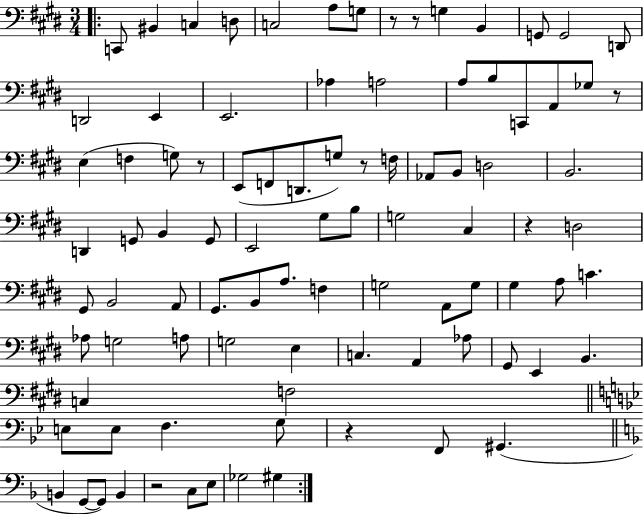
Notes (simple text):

C2/e B#2/q C3/q D3/e C3/h A3/e G3/e R/e R/e G3/q B2/q G2/e G2/h D2/e D2/h E2/q E2/h. Ab3/q A3/h A3/e B3/e C2/e A2/e Gb3/e R/e E3/q F3/q G3/e R/e E2/e F2/e D2/e. G3/e R/e F3/s Ab2/e B2/e D3/h B2/h. D2/q G2/e B2/q G2/e E2/h G#3/e B3/e G3/h C#3/q R/q D3/h G#2/e B2/h A2/e G#2/e. B2/e A3/e. F3/q G3/h A2/e G3/e G#3/q A3/e C4/q. Ab3/e G3/h A3/e G3/h E3/q C3/q. A2/q Ab3/e G#2/e E2/q B2/q. C3/q F3/h E3/e E3/e F3/q. G3/e R/q F2/e G#2/q. B2/q G2/e G2/e B2/q R/h C3/e E3/e Gb3/h G#3/q